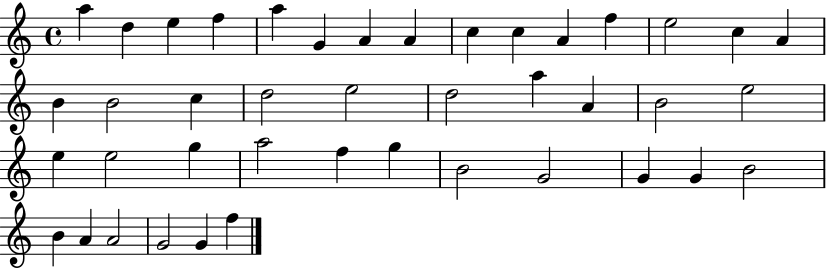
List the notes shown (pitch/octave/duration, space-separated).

A5/q D5/q E5/q F5/q A5/q G4/q A4/q A4/q C5/q C5/q A4/q F5/q E5/h C5/q A4/q B4/q B4/h C5/q D5/h E5/h D5/h A5/q A4/q B4/h E5/h E5/q E5/h G5/q A5/h F5/q G5/q B4/h G4/h G4/q G4/q B4/h B4/q A4/q A4/h G4/h G4/q F5/q